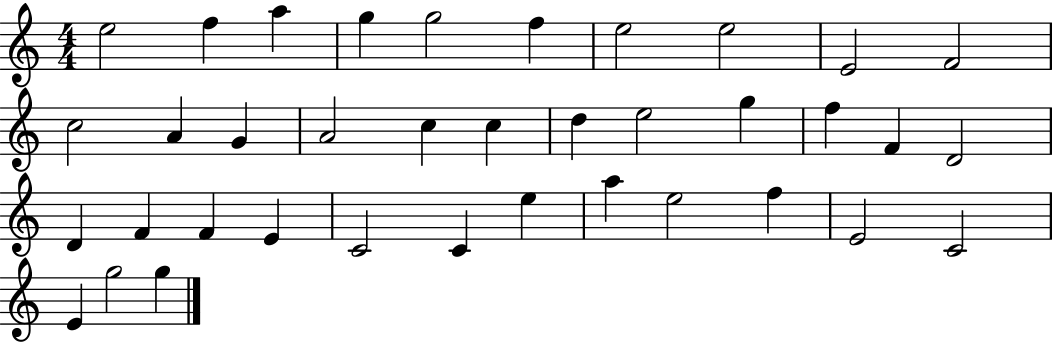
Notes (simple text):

E5/h F5/q A5/q G5/q G5/h F5/q E5/h E5/h E4/h F4/h C5/h A4/q G4/q A4/h C5/q C5/q D5/q E5/h G5/q F5/q F4/q D4/h D4/q F4/q F4/q E4/q C4/h C4/q E5/q A5/q E5/h F5/q E4/h C4/h E4/q G5/h G5/q